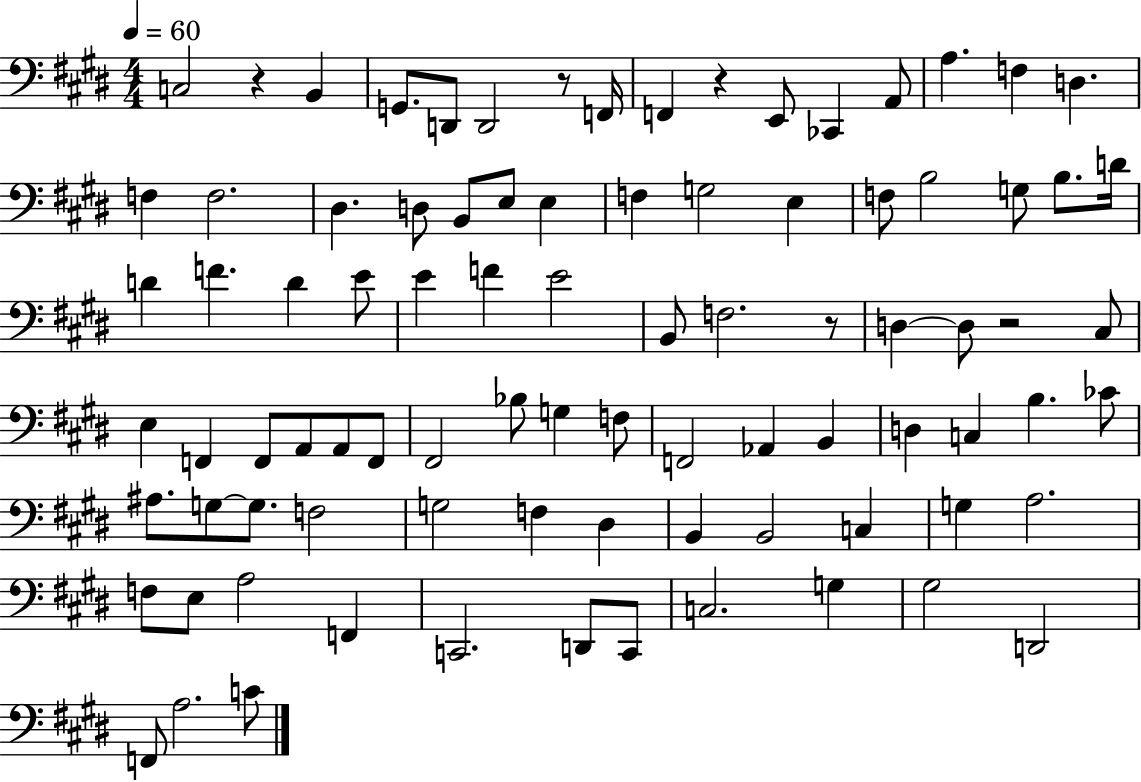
{
  \clef bass
  \numericTimeSignature
  \time 4/4
  \key e \major
  \tempo 4 = 60
  c2 r4 b,4 | g,8. d,8 d,2 r8 f,16 | f,4 r4 e,8 ces,4 a,8 | a4. f4 d4. | \break f4 f2. | dis4. d8 b,8 e8 e4 | f4 g2 e4 | f8 b2 g8 b8. d'16 | \break d'4 f'4. d'4 e'8 | e'4 f'4 e'2 | b,8 f2. r8 | d4~ d8 r2 cis8 | \break e4 f,4 f,8 a,8 a,8 f,8 | fis,2 bes8 g4 f8 | f,2 aes,4 b,4 | d4 c4 b4. ces'8 | \break ais8. g8~ g8. f2 | g2 f4 dis4 | b,4 b,2 c4 | g4 a2. | \break f8 e8 a2 f,4 | c,2. d,8 c,8 | c2. g4 | gis2 d,2 | \break f,8 a2. c'8 | \bar "|."
}